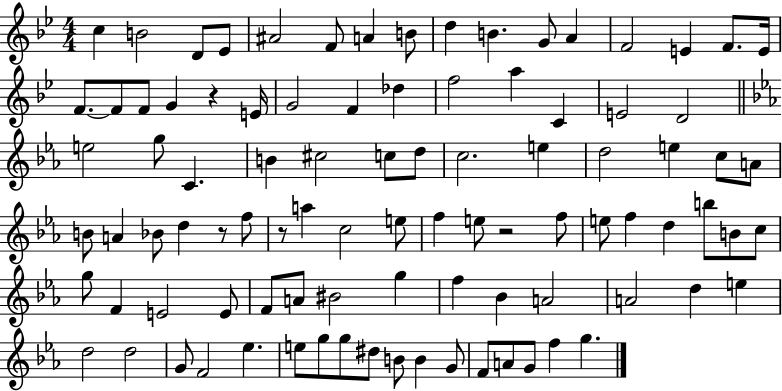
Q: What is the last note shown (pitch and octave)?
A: G5